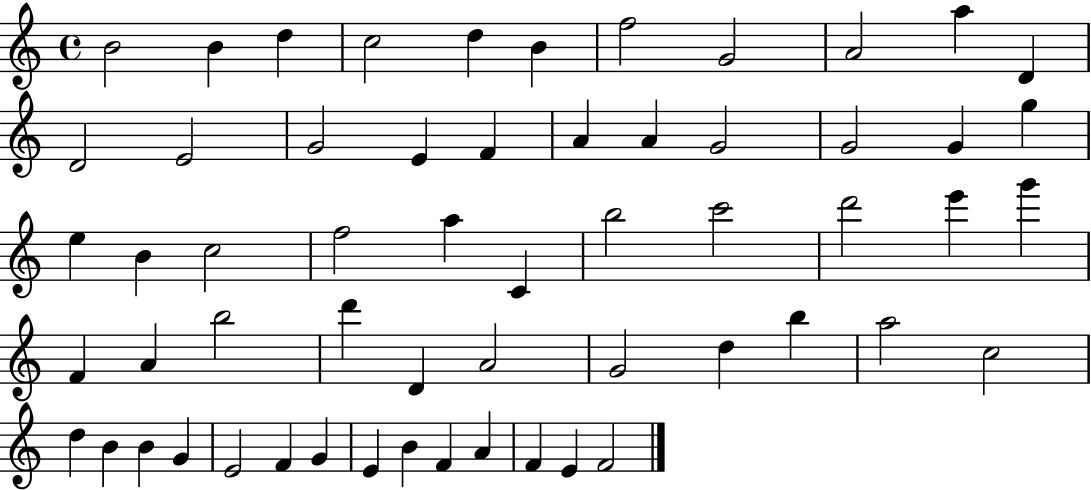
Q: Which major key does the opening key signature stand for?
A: C major